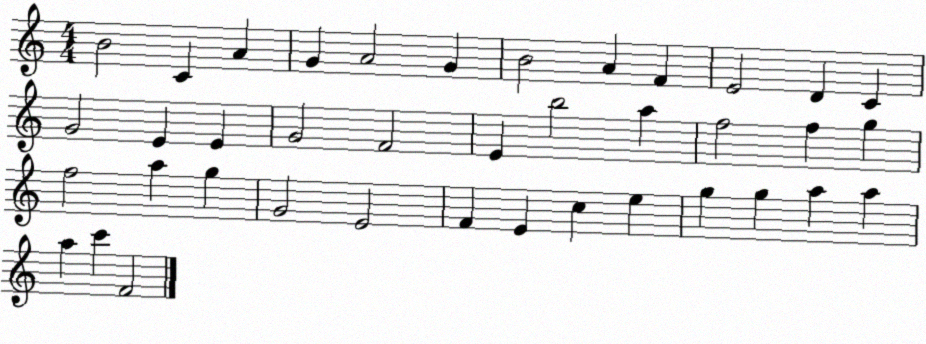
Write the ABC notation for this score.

X:1
T:
M:4/4
L:1/8
K:C
B4 C2 A2 | G2 A4 G2 | B4 A2 F2 | E4 D2 C2 |
G4 E2 E2 | G4 F4 | E2 b4 a2 | f4 f2 g2 |
f4 a2 g2 | G4 E4 | F2 E2 c2 e2 | g2 g2 a2 a2 |
a2 c'2 F4 |]